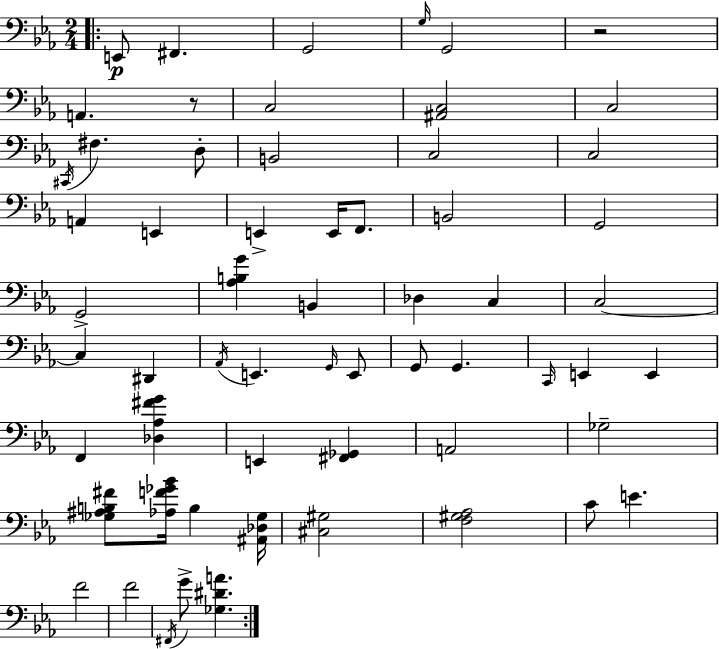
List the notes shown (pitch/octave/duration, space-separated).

E2/e F#2/q. G2/h {G3/s} G2/h R/h A2/q. R/e C3/h [A#2,C3]/h C3/h {C#2/s} F#3/q. D3/e B2/h C3/h C3/h A2/q E2/q E2/q E2/s F2/e. B2/h G2/h G2/h [Ab3,B3,G4]/q B2/q Db3/q C3/q C3/h C3/q D#2/q {Ab2/s} E2/q. {G2/s} E2/e G2/e G2/q. {C2/s} E2/q E2/q F2/q [Db3,Ab3,F#4,G4]/q E2/q [F#2,Gb2]/q A2/h Gb3/h [Gb3,A#3,B3,F#4]/e [Ab3,F4,Gb4,Bb4]/s B3/q [A#2,Db3,Gb3]/s [C#3,G#3]/h [F3,G#3,Ab3]/h C4/e E4/q. F4/h F4/h {F#2/s} G4/e [Gb3,D#4,A4]/q.